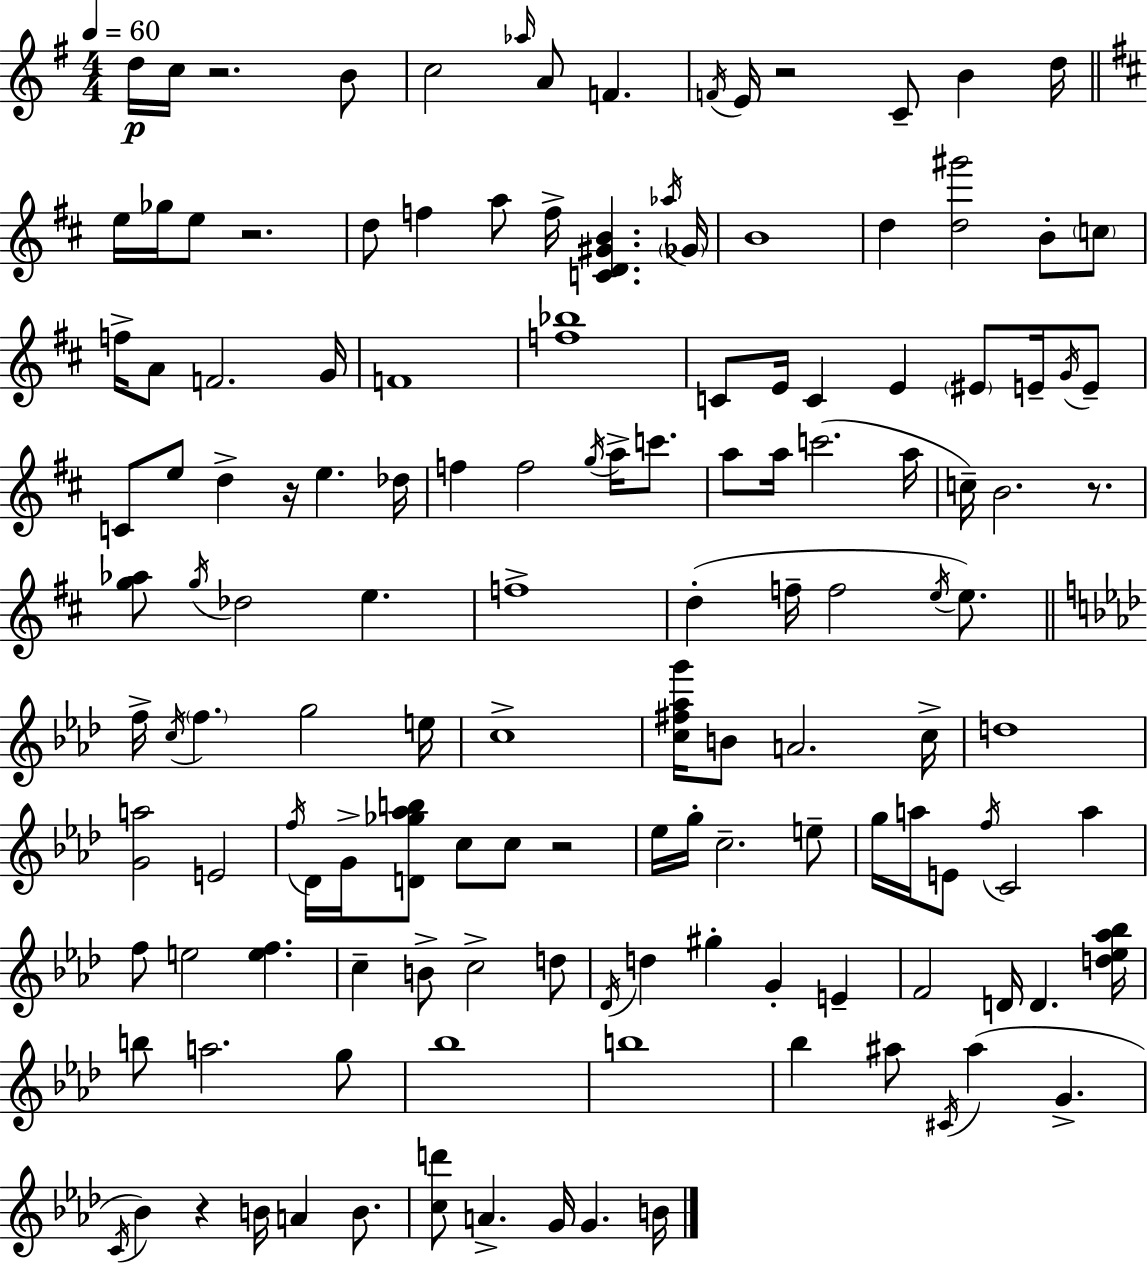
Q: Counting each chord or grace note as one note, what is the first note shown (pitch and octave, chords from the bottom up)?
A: D5